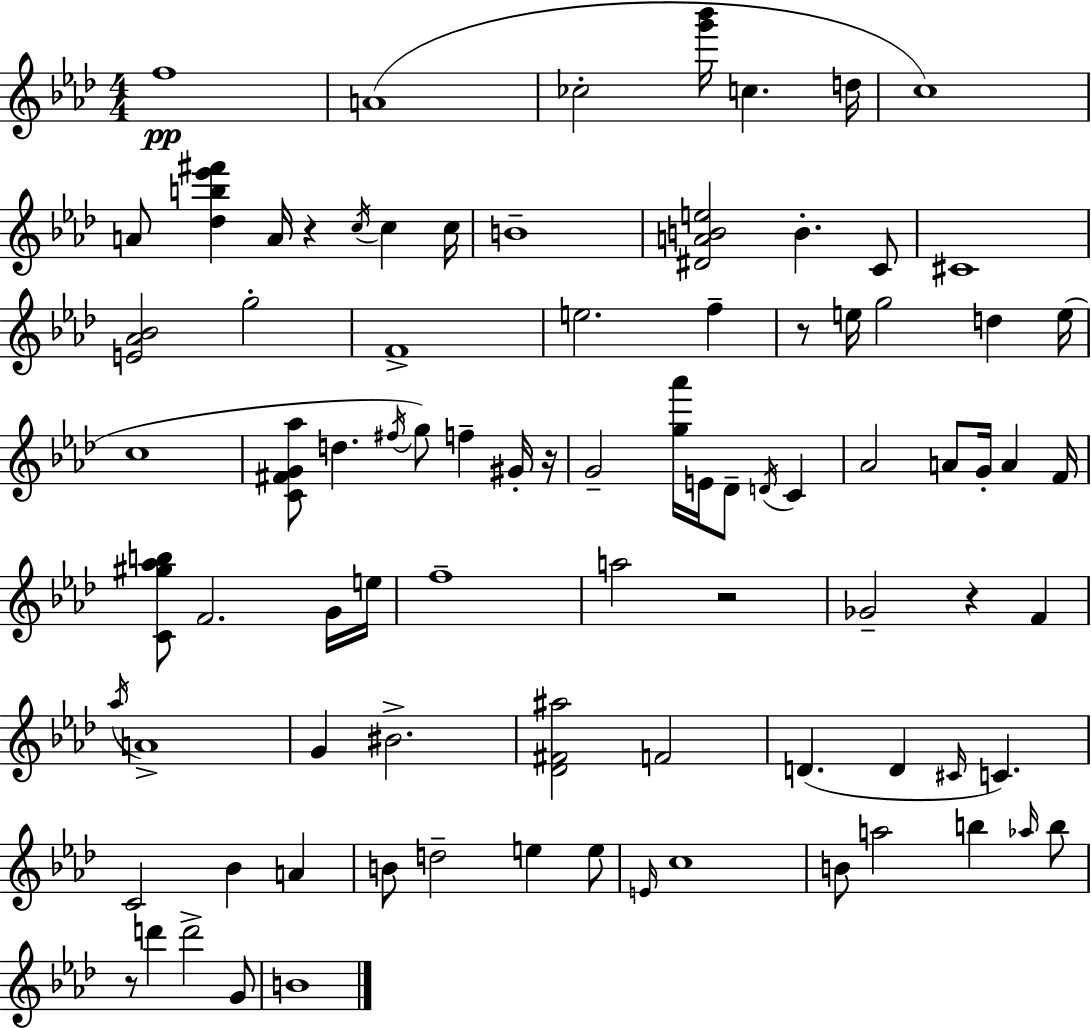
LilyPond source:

{
  \clef treble
  \numericTimeSignature
  \time 4/4
  \key aes \major
  f''1\pp | a'1( | ces''2-. <g''' bes'''>16 c''4. d''16 | c''1) | \break a'8 <des'' b'' ees''' fis'''>4 a'16 r4 \acciaccatura { c''16 } c''4 c''16 | b'1-- | <dis' a' b' e''>2 b'4.-. c'8 | cis'1 | \break <e' aes' bes'>2 g''2-. | f'1-> | e''2. f''4-- | r8 e''16 g''2 d''4 e''16( | \break c''1 | <c' fis' g' aes''>8 d''4. \acciaccatura { fis''16 } g''8) f''4-- gis'16-. r16 | g'2-- <g'' aes'''>16 e'16 des'8-- \acciaccatura { d'16 } c'4 | aes'2 a'8 g'16-. a'4 f'16 | \break <c' gis'' aes'' b''>8 f'2. g'16 e''16 | f''1-- | a''2 r2 | ges'2-- r4 f'4 | \break \acciaccatura { aes''16 } a'1-> | g'4 bis'2.-> | <des' fis' ais''>2 f'2 | d'4.( d'4 \grace { cis'16 } c'4.) | \break c'2 bes'4 a'4 | b'8 d''2-- e''4 e''8 | \grace { e'16 } c''1 | b'8 a''2 b''4 \grace { aes''16 } b''8 | \break r8 d'''4 d'''2-> g'8 | b'1 | \bar "|."
}